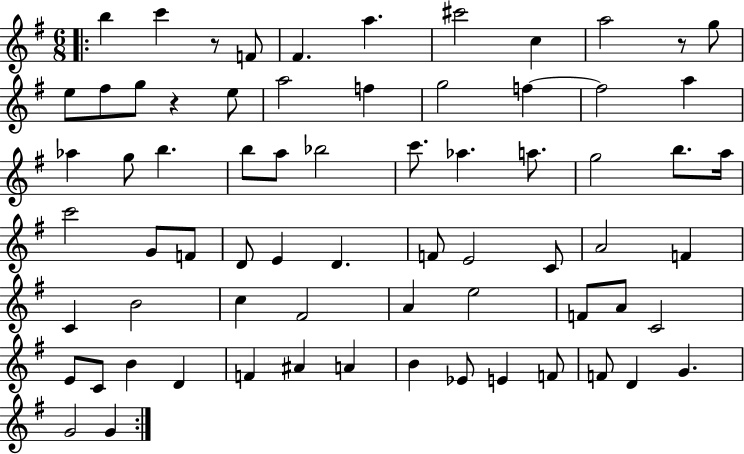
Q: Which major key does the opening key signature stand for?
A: G major